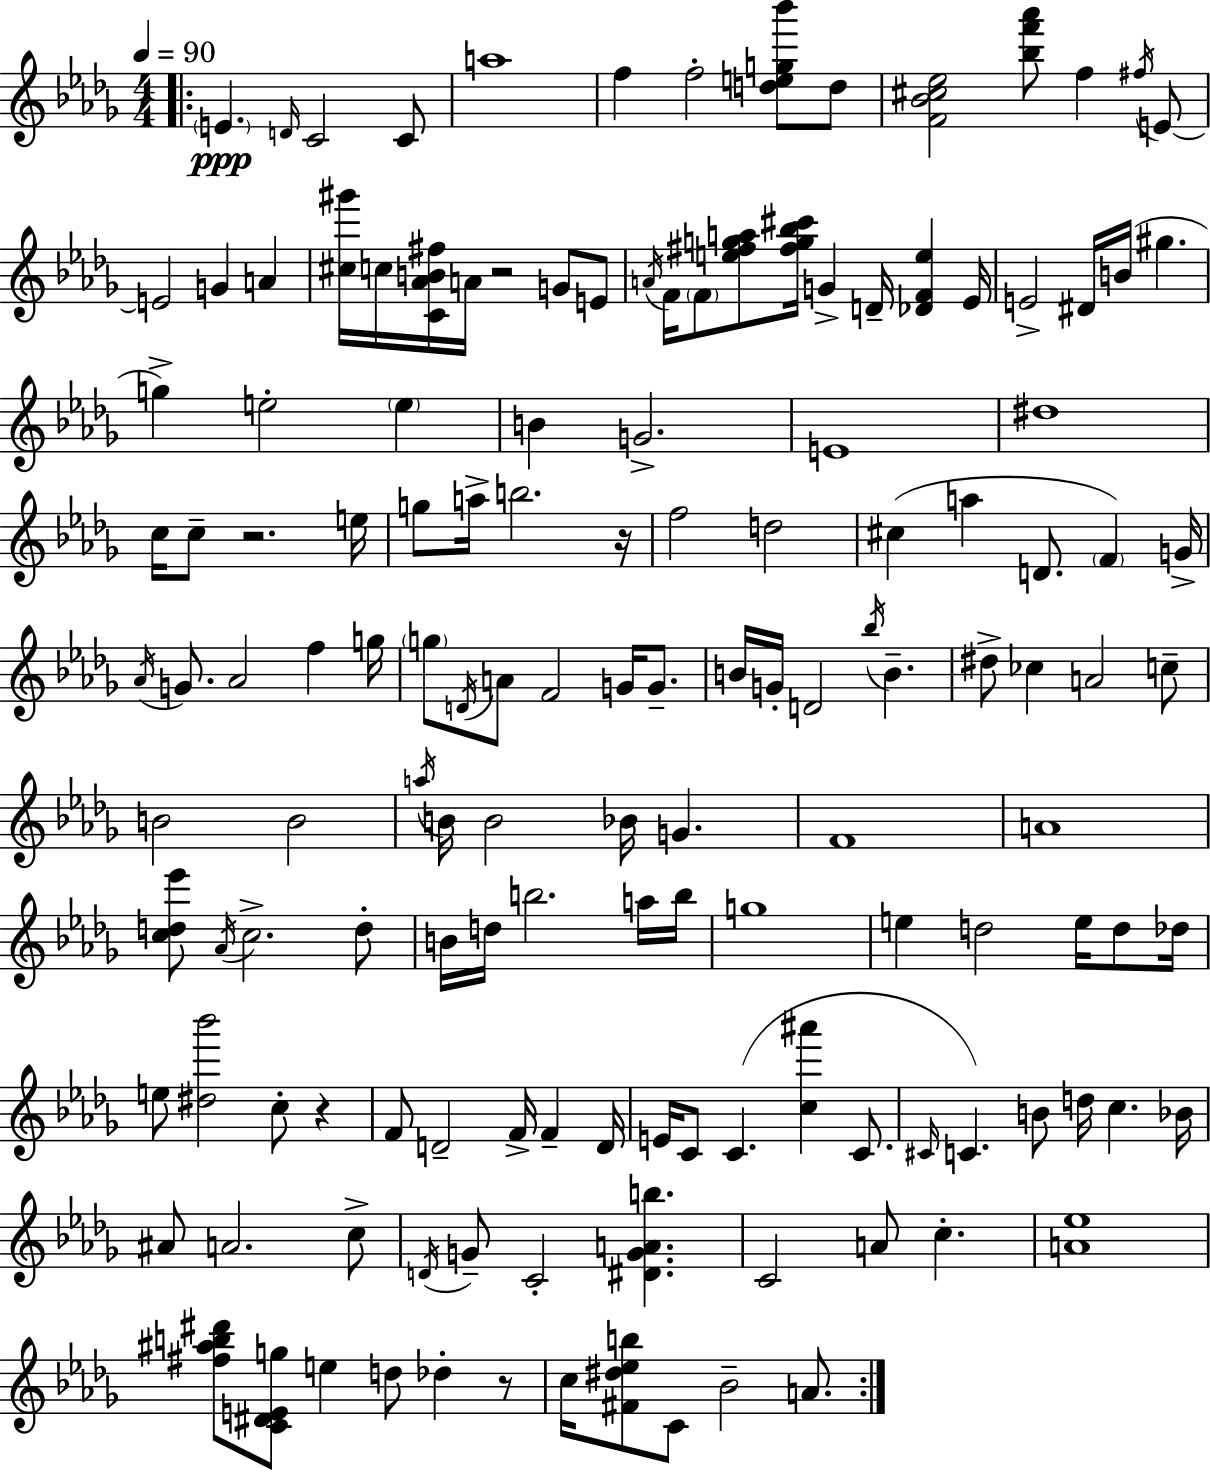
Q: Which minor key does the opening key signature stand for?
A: Bb minor